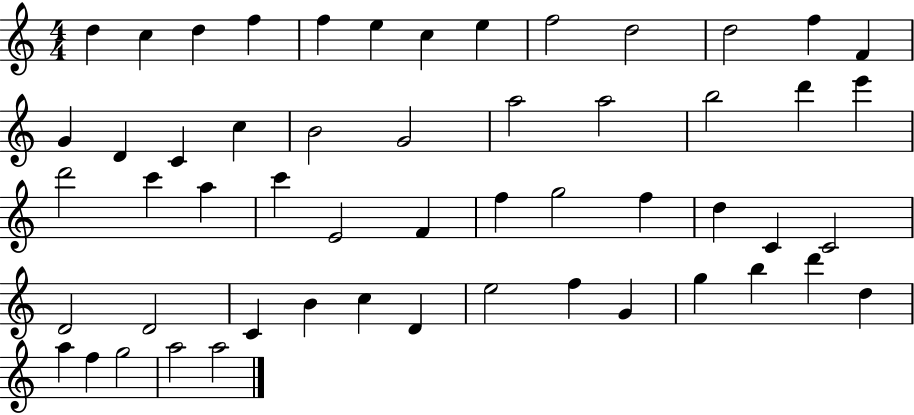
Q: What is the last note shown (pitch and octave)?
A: A5